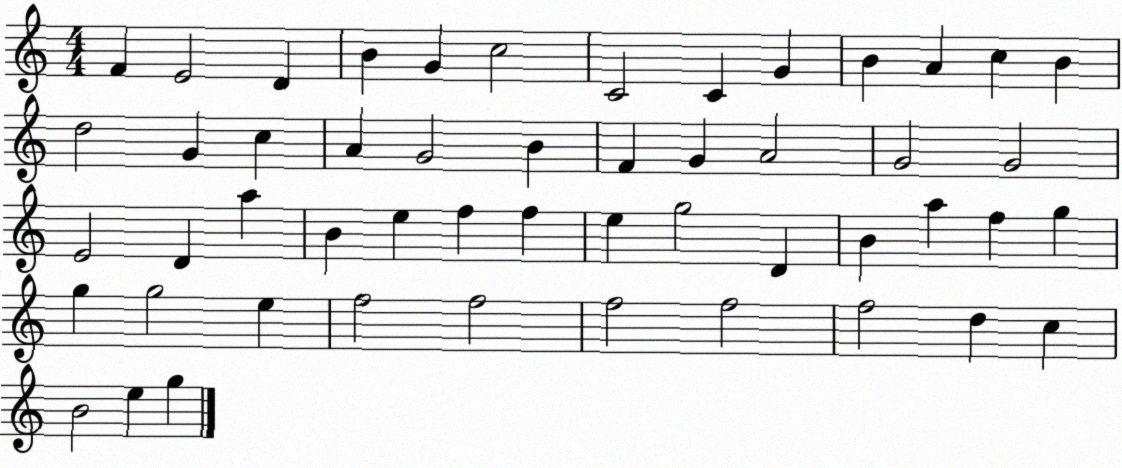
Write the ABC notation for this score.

X:1
T:
M:4/4
L:1/8
K:C
F2 E4 D2 | B2 G2 c4 | C4 C2 G2 | B2 A2 c2 B2 |
d4 G2 c2 | A2 G4 B2 | F2 G2 A4 | G4 G4 |
E4 D2 a2 | B2 e2 f2 f2 | e2 g4 D2 | B2 a2 f2 g2 |
g2 g4 e2 | f4 f4 | f4 f4 | f4 d2 c2 |
B4 e2 g2 |]